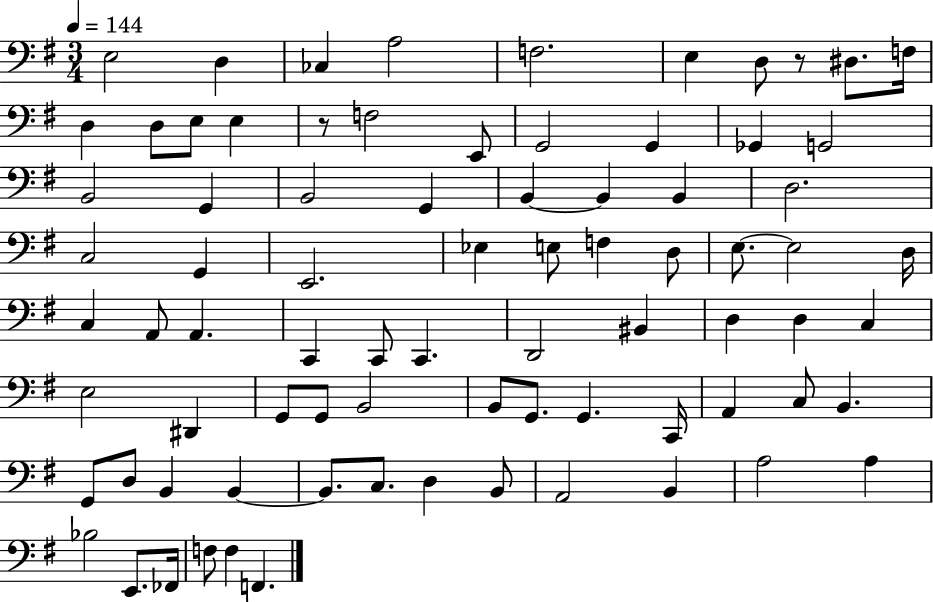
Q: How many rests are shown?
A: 2